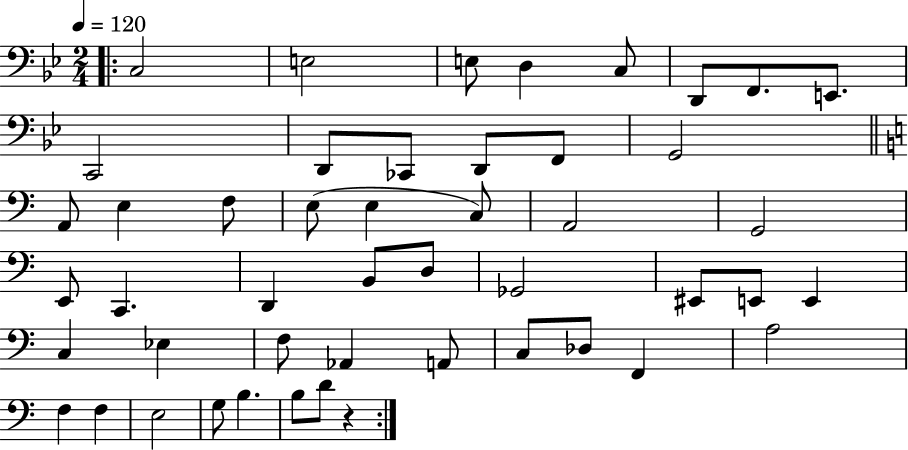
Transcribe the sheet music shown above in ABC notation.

X:1
T:
M:2/4
L:1/8
Q:1/4=120
K:Bb clef=bass
|: C,4 | =E,4 | =E, D,2 C, | D,, F,,3/2 =E,,3/2 |
C,,4 | D,, _C,, D,, F,, | G,,4 ||
K:C clef=bass
A,, E,2 F, | (E, E,2 C,) | A,,4 | G,,4 |
E,, C,,3 | D,,2 B,, D, | _G,,4 | ^E,, =E,, =E,,2 |
C,2 _E,2 | F, _A,,2 =A,, | C, _D, F,,2 | A,4 |
F,2 F,2 | E,4 | G, B,3 | B, D z2 :|